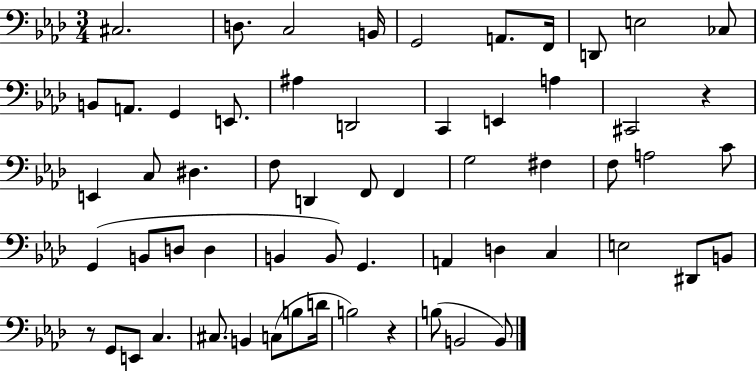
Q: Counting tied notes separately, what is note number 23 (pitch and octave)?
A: D#3